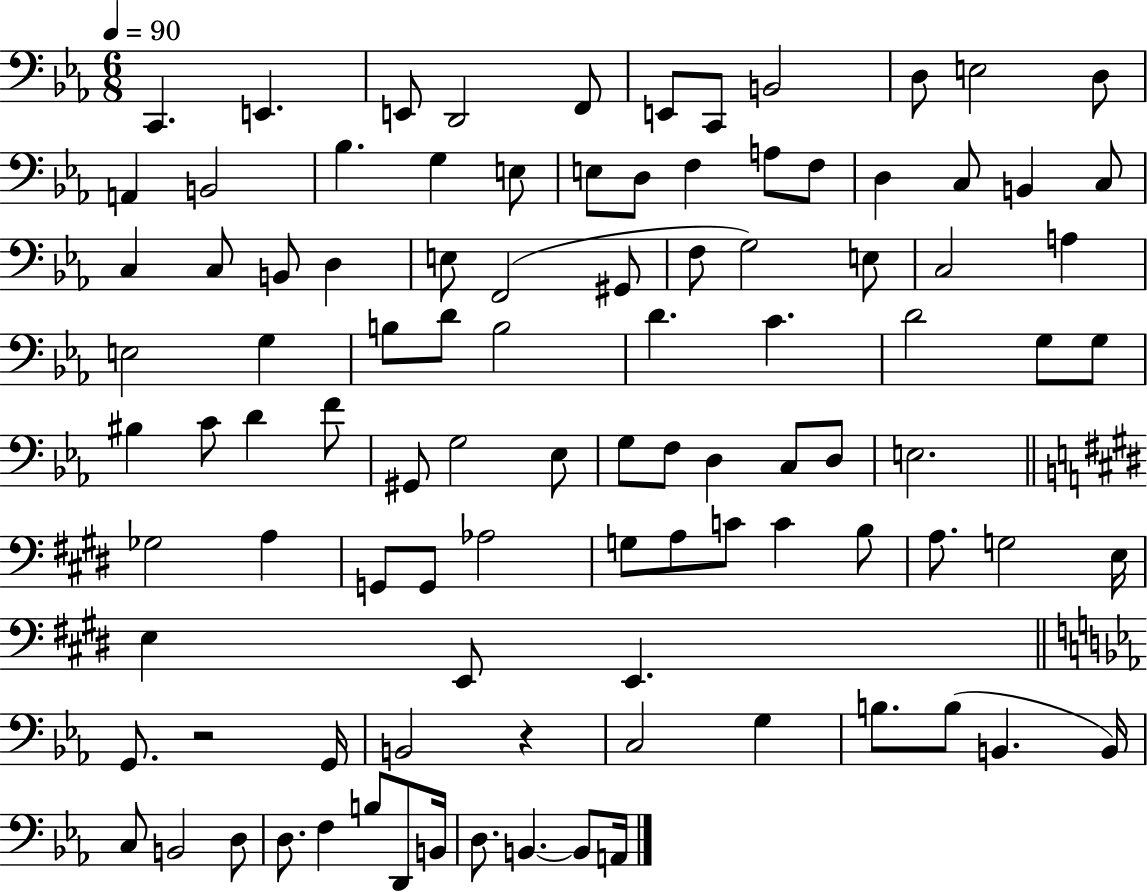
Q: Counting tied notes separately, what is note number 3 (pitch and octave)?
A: E2